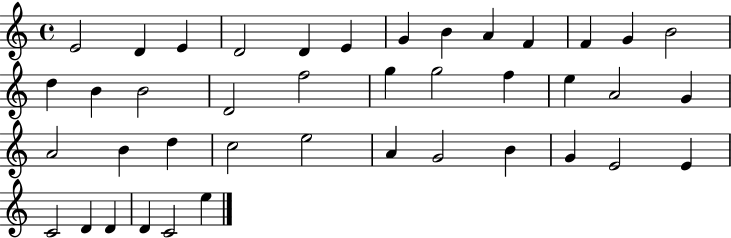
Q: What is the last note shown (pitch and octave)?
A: E5